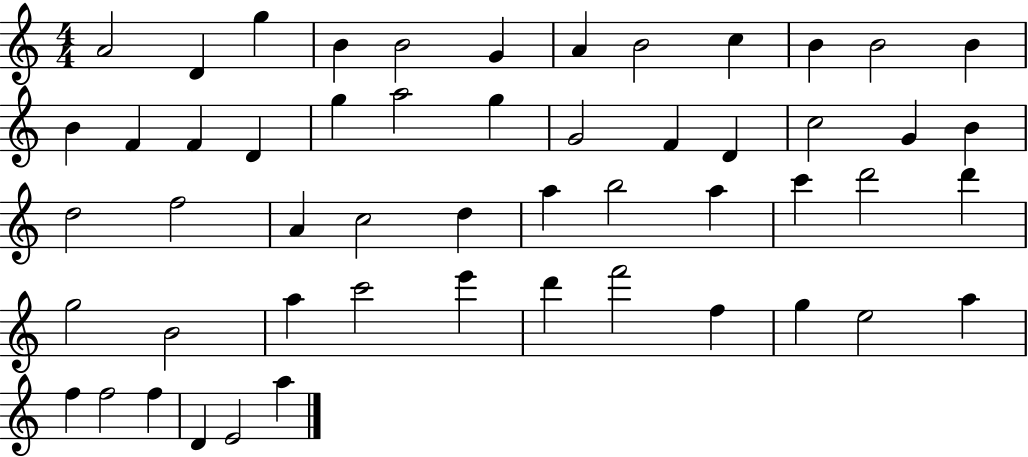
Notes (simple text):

A4/h D4/q G5/q B4/q B4/h G4/q A4/q B4/h C5/q B4/q B4/h B4/q B4/q F4/q F4/q D4/q G5/q A5/h G5/q G4/h F4/q D4/q C5/h G4/q B4/q D5/h F5/h A4/q C5/h D5/q A5/q B5/h A5/q C6/q D6/h D6/q G5/h B4/h A5/q C6/h E6/q D6/q F6/h F5/q G5/q E5/h A5/q F5/q F5/h F5/q D4/q E4/h A5/q